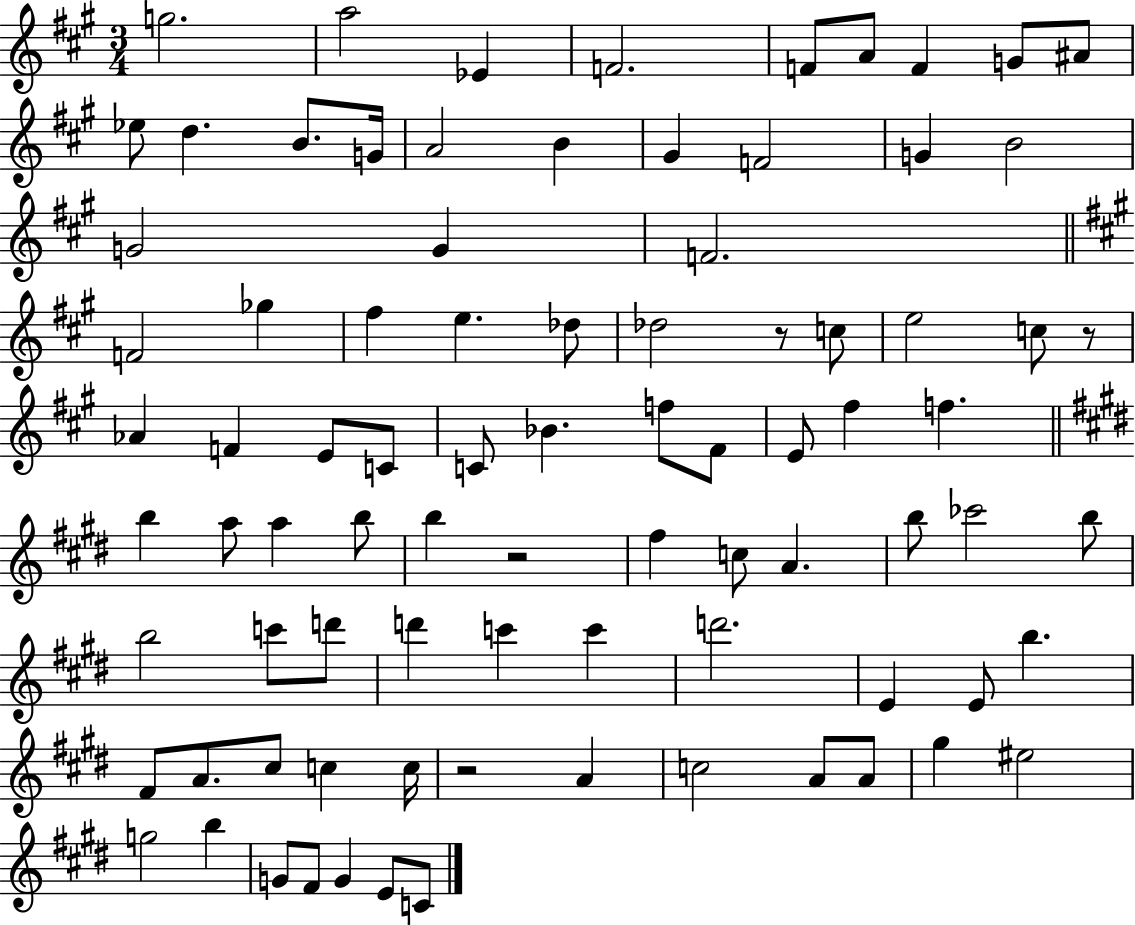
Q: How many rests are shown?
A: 4